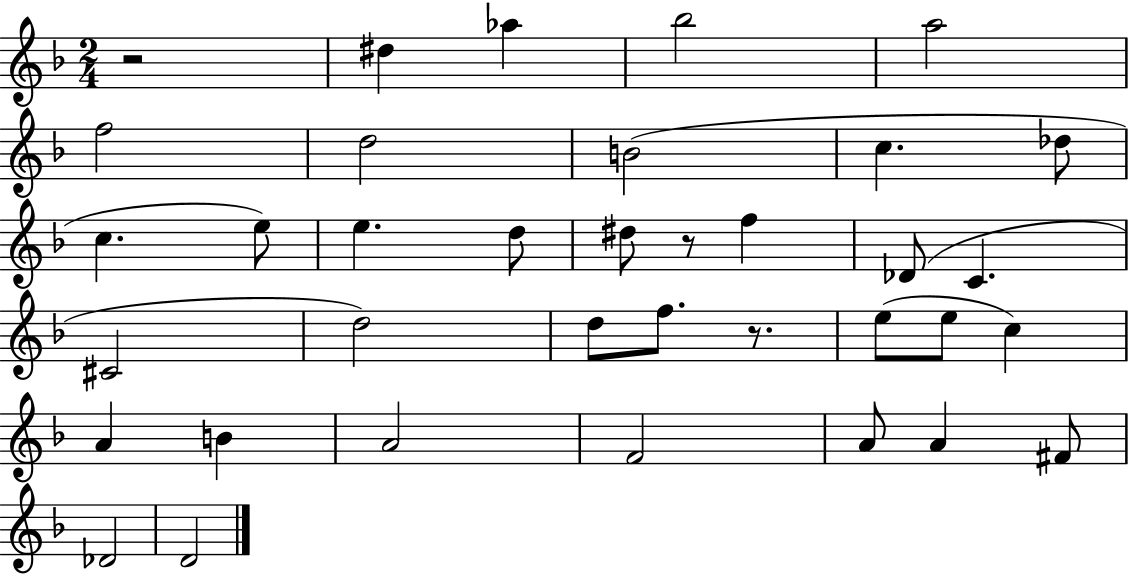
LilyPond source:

{
  \clef treble
  \numericTimeSignature
  \time 2/4
  \key f \major
  r2 | dis''4 aes''4 | bes''2 | a''2 | \break f''2 | d''2 | b'2( | c''4. des''8 | \break c''4. e''8) | e''4. d''8 | dis''8 r8 f''4 | des'8( c'4. | \break cis'2 | d''2) | d''8 f''8. r8. | e''8( e''8 c''4) | \break a'4 b'4 | a'2 | f'2 | a'8 a'4 fis'8 | \break des'2 | d'2 | \bar "|."
}